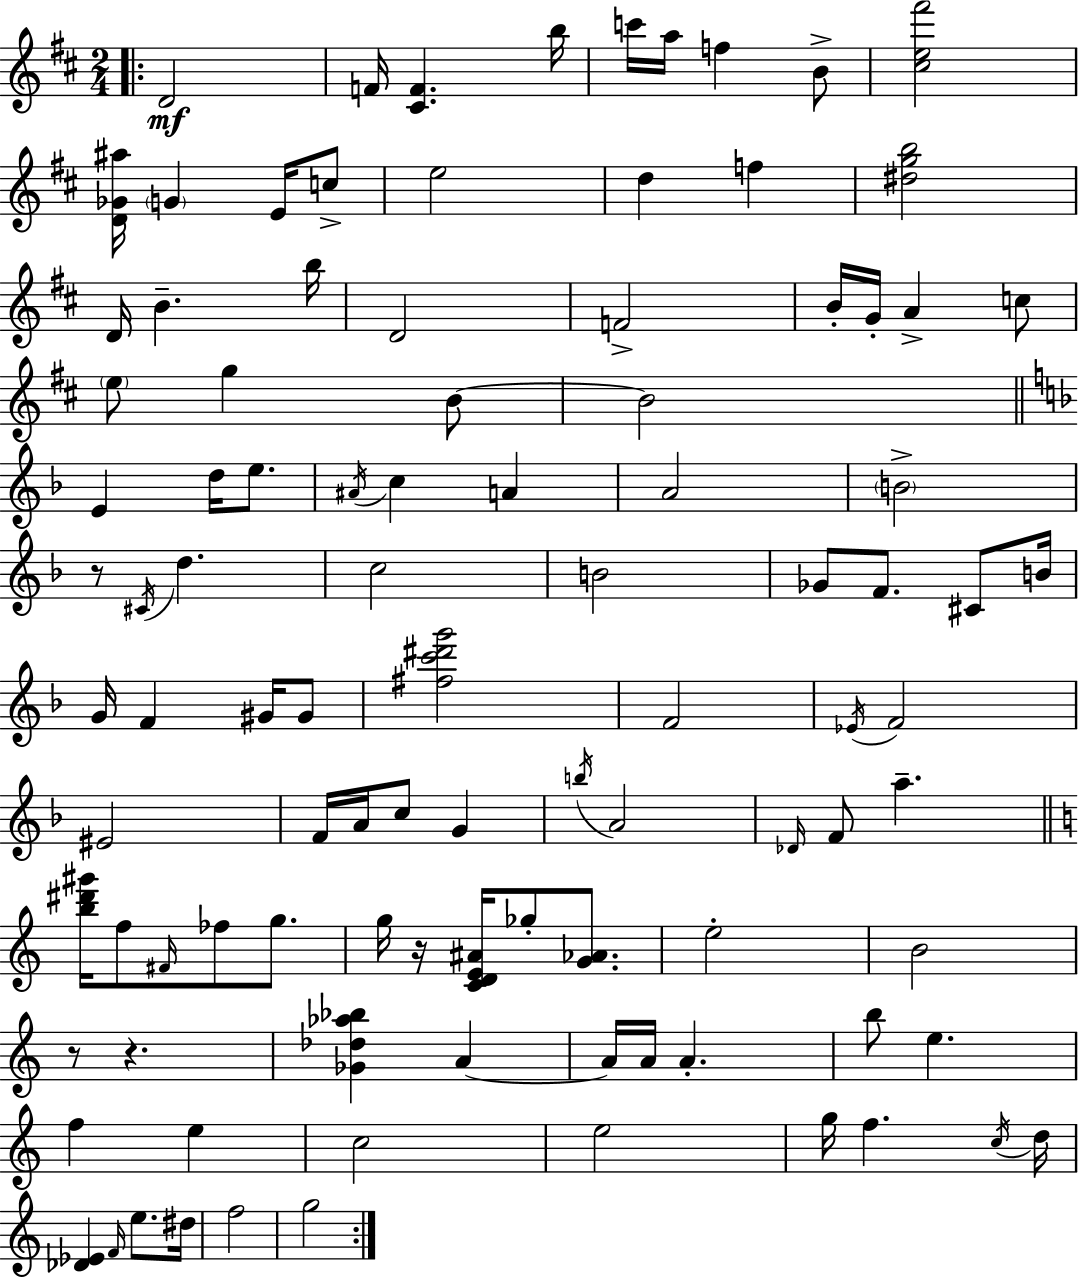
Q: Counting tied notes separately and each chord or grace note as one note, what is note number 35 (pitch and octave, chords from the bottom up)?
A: C5